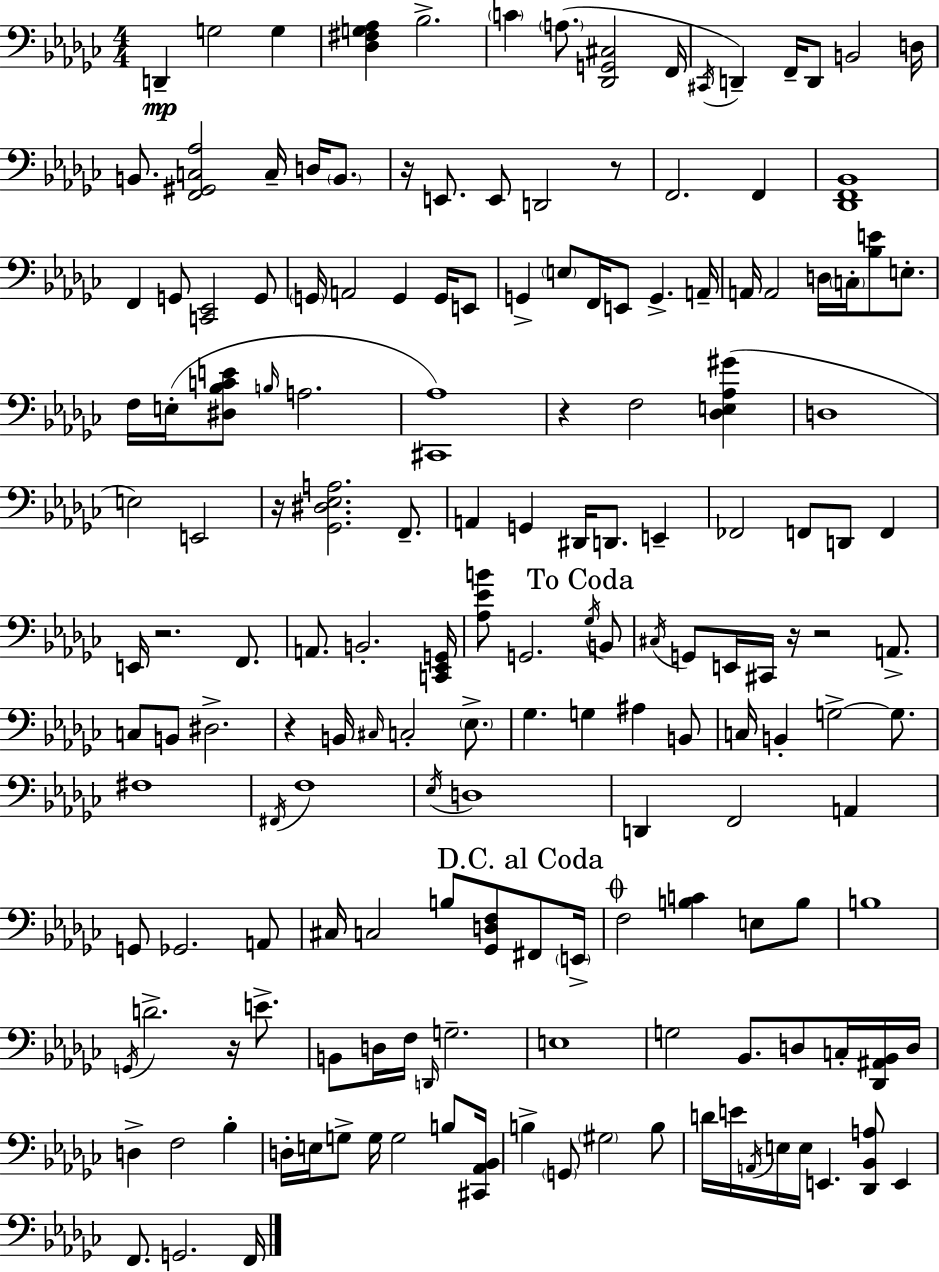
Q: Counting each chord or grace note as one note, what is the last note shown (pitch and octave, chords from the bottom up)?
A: F2